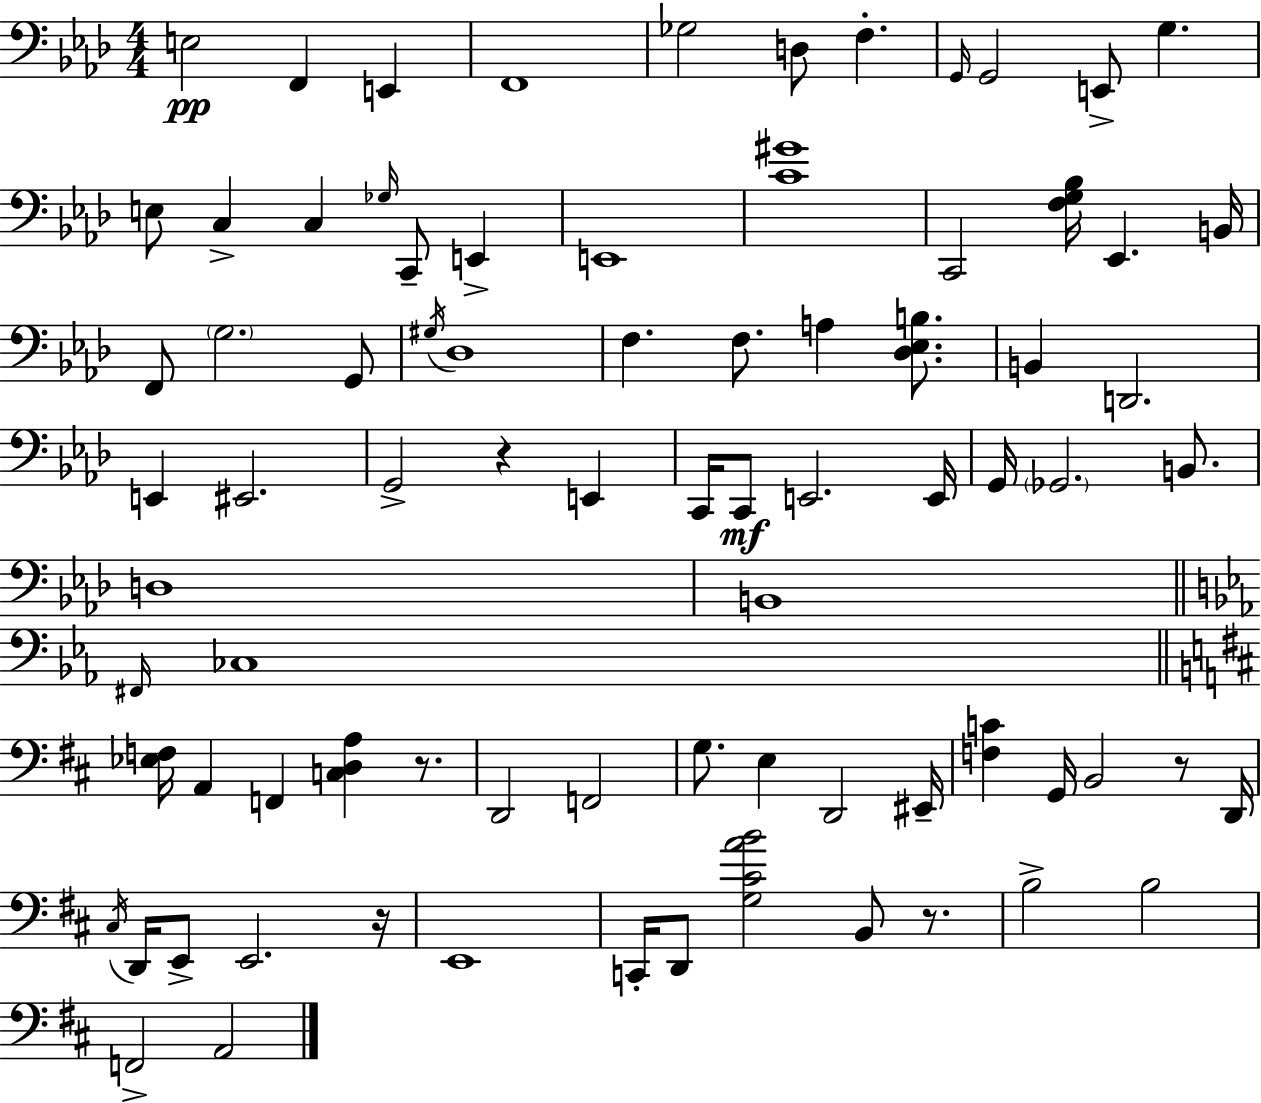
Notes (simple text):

E3/h F2/q E2/q F2/w Gb3/h D3/e F3/q. {G2/s} G2/h E2/e G3/q. E3/e C3/q C3/q {Gb3/s} C2/e E2/q E2/w [C4,G#4]/w C2/h [F3,G3,Bb3]/s Eb2/q. B2/s F2/e G3/h. G2/e {G#3/s} Db3/w F3/q. F3/e. A3/q [Db3,Eb3,B3]/e. B2/q D2/h. E2/q E#2/h. G2/h R/q E2/q C2/s C2/e E2/h. E2/s G2/s Gb2/h. B2/e. D3/w B2/w {F#2/s} Cb3/w [Eb3,F3]/s A2/q F2/q [C3,D3,A3]/q R/e. D2/h F2/h G3/e. E3/q D2/h E#2/s [F3,C4]/q G2/s B2/h R/e D2/s {C#3/s} D2/s E2/e E2/h. R/s E2/w C2/s D2/e [G3,C#4,A4,B4]/h B2/e R/e. B3/h B3/h F2/h A2/h